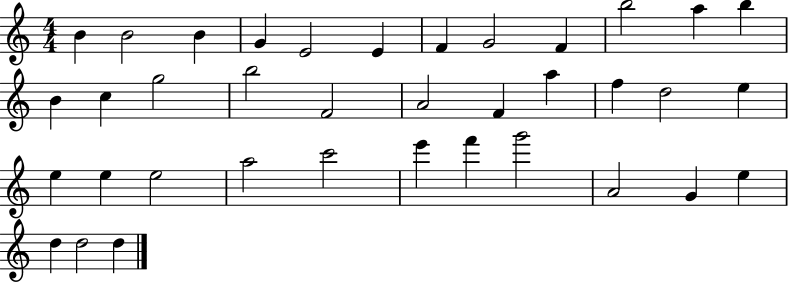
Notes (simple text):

B4/q B4/h B4/q G4/q E4/h E4/q F4/q G4/h F4/q B5/h A5/q B5/q B4/q C5/q G5/h B5/h F4/h A4/h F4/q A5/q F5/q D5/h E5/q E5/q E5/q E5/h A5/h C6/h E6/q F6/q G6/h A4/h G4/q E5/q D5/q D5/h D5/q